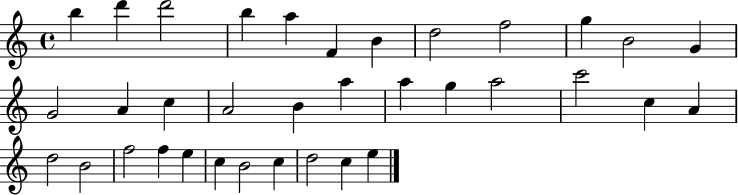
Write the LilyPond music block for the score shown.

{
  \clef treble
  \time 4/4
  \defaultTimeSignature
  \key c \major
  b''4 d'''4 d'''2 | b''4 a''4 f'4 b'4 | d''2 f''2 | g''4 b'2 g'4 | \break g'2 a'4 c''4 | a'2 b'4 a''4 | a''4 g''4 a''2 | c'''2 c''4 a'4 | \break d''2 b'2 | f''2 f''4 e''4 | c''4 b'2 c''4 | d''2 c''4 e''4 | \break \bar "|."
}